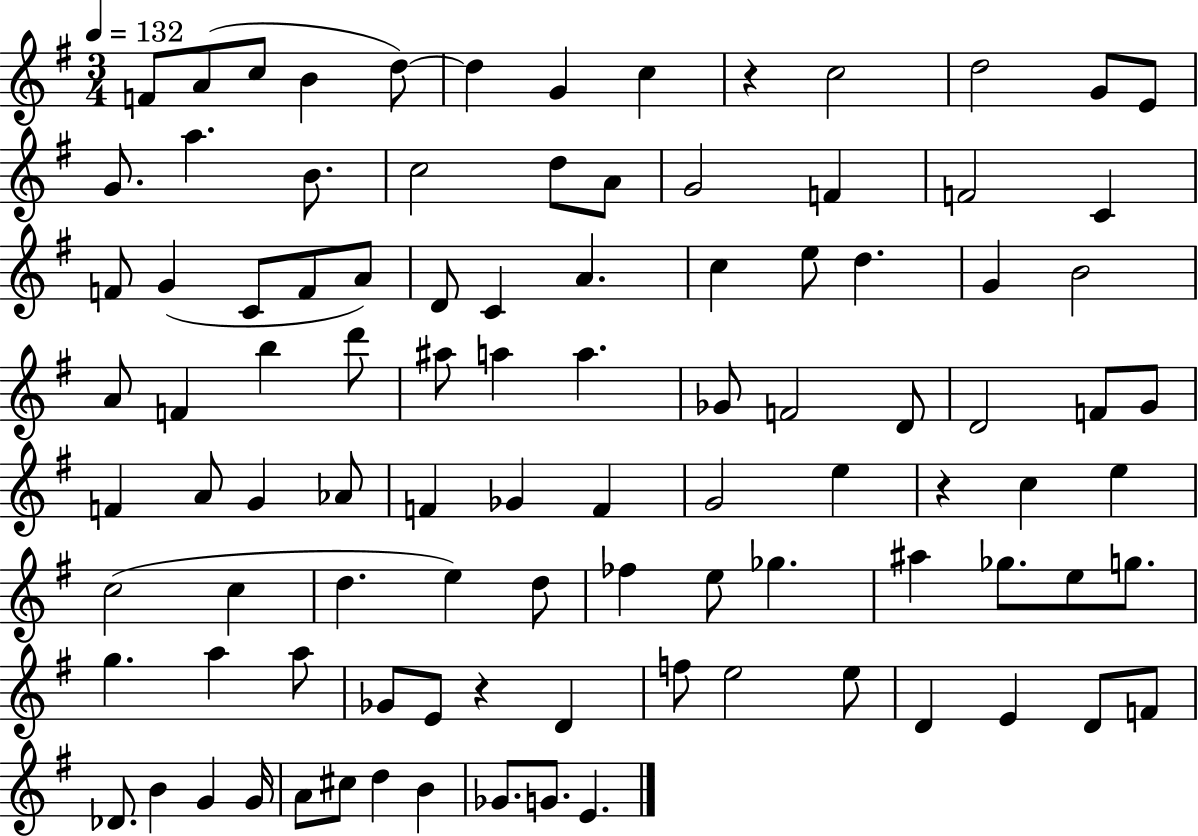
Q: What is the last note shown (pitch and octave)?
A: E4